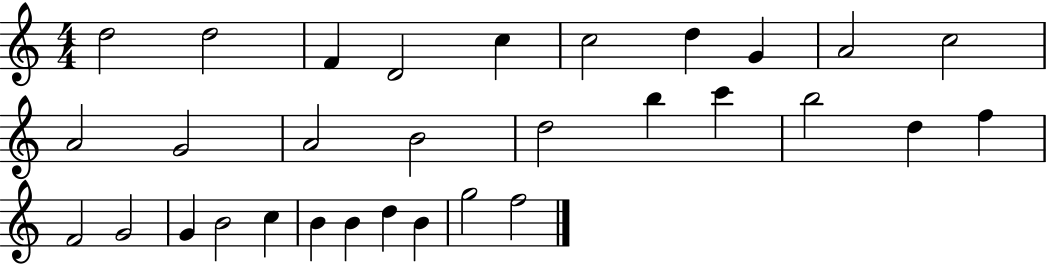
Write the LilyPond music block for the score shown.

{
  \clef treble
  \numericTimeSignature
  \time 4/4
  \key c \major
  d''2 d''2 | f'4 d'2 c''4 | c''2 d''4 g'4 | a'2 c''2 | \break a'2 g'2 | a'2 b'2 | d''2 b''4 c'''4 | b''2 d''4 f''4 | \break f'2 g'2 | g'4 b'2 c''4 | b'4 b'4 d''4 b'4 | g''2 f''2 | \break \bar "|."
}